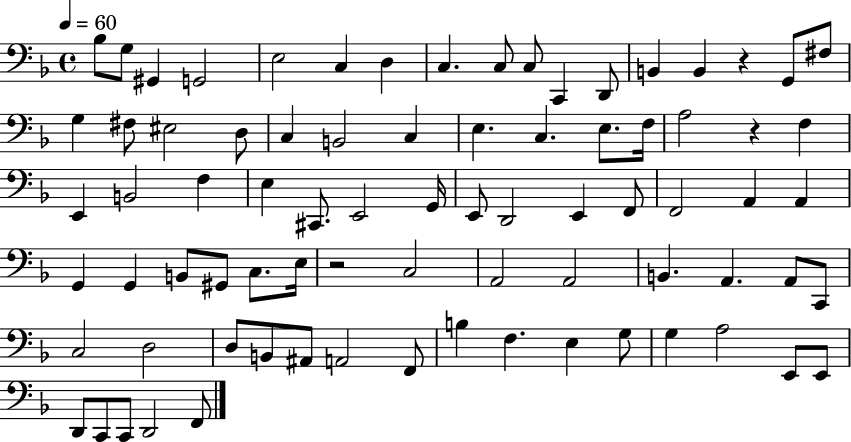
X:1
T:
M:C
L:1/8
Q:1/4=60
K:F clef=bass
B, G, ^G,,2 =G,,4 | E,4 C,2 D,2 | C,3 C, C, C,,2 D,, | =B,,2 =B,,2 z2 G,, ^F, |
G,2 ^F, ^E,4 D, | C,2 =B,,4 C,2 | E,3 C,3 E,3/2 F,/2 | A,4 z2 F,2 |
E,,2 =B,,4 F,2 | E,2 ^C,,3/2 E,,4 G,,/2 | E,, D,,4 E,,2 F,, | F,,4 A,,2 A,,2 |
G,,2 G,,2 =B,, ^G,, C,3/2 E,/2 | z4 C,4 | A,,4 A,,4 | =B,,3 A,,3 A,, C,, |
C,4 D,4 | D, =B,, ^A,, =A,,4 F,, | =B,2 F,3 E,2 G, | G,2 A,4 E,, E,, |
D,, C,, C,, D,,4 F,, |]